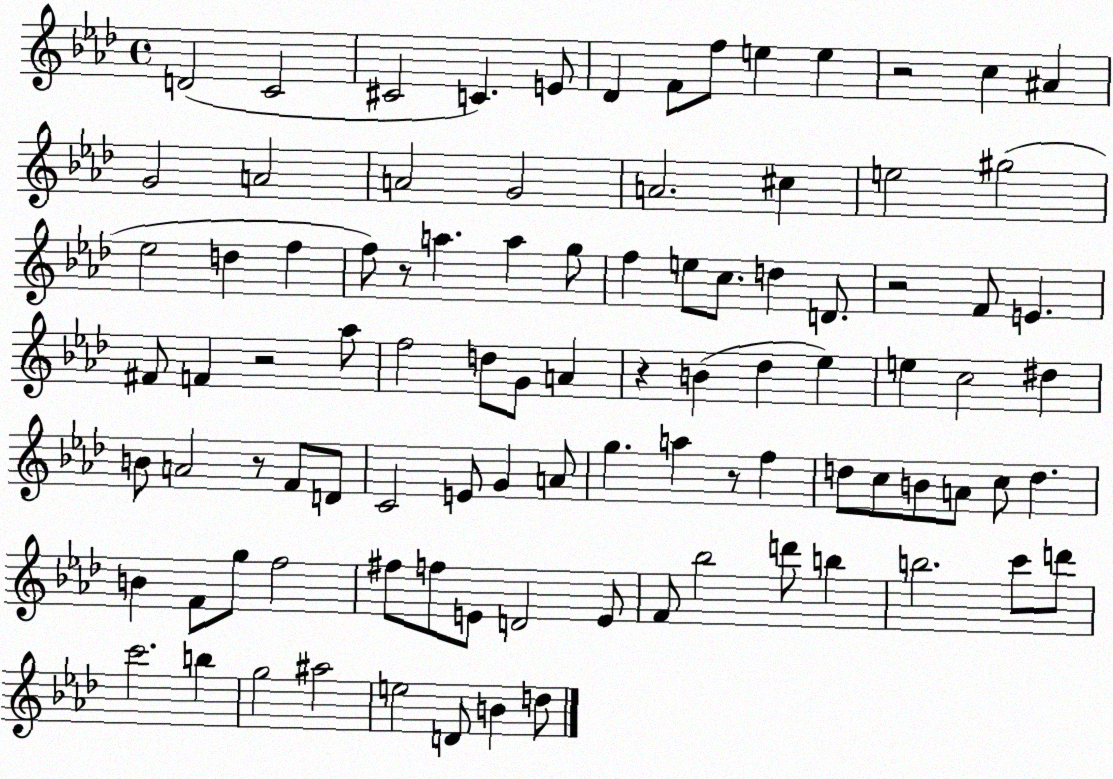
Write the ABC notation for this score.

X:1
T:
M:C
L:1/8
K:Ab
(=D4 C4 | ^C4 =C3) =E | D2 F f =e2 =e2 | z4 c2 ^A2 |
G4 =A4 | =A4 G4 | =A6 ^c2 | =e4 (^g4 |
e4 =d2 f2 | f) z =a3 =a2 g | f2 =e c3/2 =d2 =D3/2 | z4 F =E3 |
^F =F2 z4 a | f4 =d G =A2 | z2 (=B2 d2 e2) | =e2 c4 ^d2 |
=B =A4 z F =D | C4 =E G2 =A | g3 =a2 z f2 | =d c =B =A c =d3 |
=B2 F g f4 | ^f =f =E =D4 =E | F b4 =d' =b2 | =b6 c' =d' |
c'6 =b2 | g4 ^a4 | =e4 =D =B2 =d |]